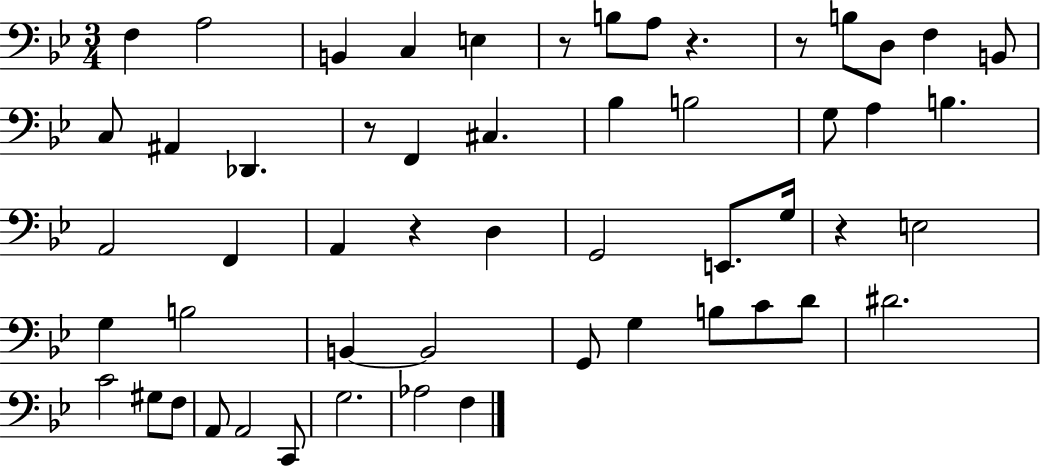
F3/q A3/h B2/q C3/q E3/q R/e B3/e A3/e R/q. R/e B3/e D3/e F3/q B2/e C3/e A#2/q Db2/q. R/e F2/q C#3/q. Bb3/q B3/h G3/e A3/q B3/q. A2/h F2/q A2/q R/q D3/q G2/h E2/e. G3/s R/q E3/h G3/q B3/h B2/q B2/h G2/e G3/q B3/e C4/e D4/e D#4/h. C4/h G#3/e F3/e A2/e A2/h C2/e G3/h. Ab3/h F3/q